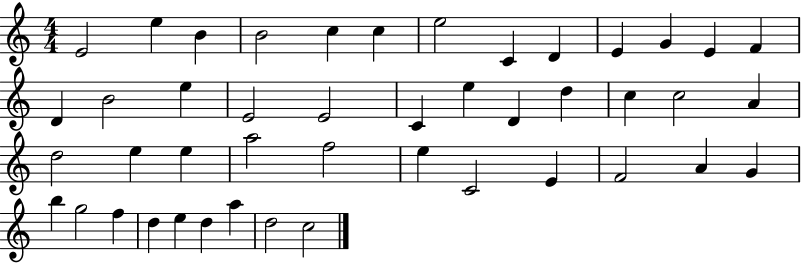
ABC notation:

X:1
T:
M:4/4
L:1/8
K:C
E4 e2 B2 | B4 c2 c2 | e4 C2 D2 | E2 G2 E2 F2 |
D2 B4 e2 | E4 E4 | C2 e2 D2 d2 | c2 c4 A2 |
d4 e2 e2 | a4 f4 | e2 C4 E2 | F4 A2 G2 |
b2 g4 f2 | d2 e2 d2 a2 | d4 c4 |]